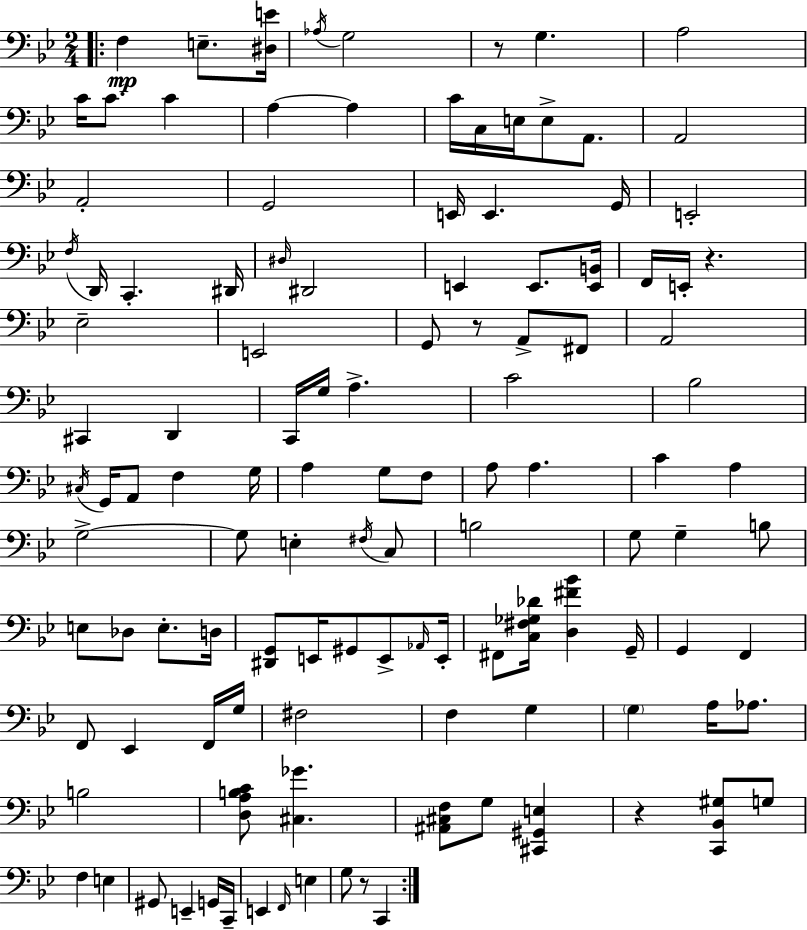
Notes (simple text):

F3/q E3/e. [D#3,E4]/s {Ab3/s} G3/h R/e G3/q. A3/h C4/s C4/e. C4/q A3/q A3/q C4/s C3/s E3/s E3/e A2/e. A2/h A2/h G2/h E2/s E2/q. G2/s E2/h {F3/s} D2/s C2/q. D#2/s {D#3/s} D#2/h E2/q E2/e. [E2,B2]/s F2/s E2/s R/q. Eb3/h E2/h G2/e R/e A2/e F#2/e A2/h C#2/q D2/q C2/s G3/s A3/q. C4/h Bb3/h {C#3/s} G2/s A2/e F3/q G3/s A3/q G3/e F3/e A3/e A3/q. C4/q A3/q G3/h G3/e E3/q {F#3/s} C3/e B3/h G3/e G3/q B3/e E3/e Db3/e E3/e. D3/s [D#2,G2]/e E2/s G#2/e E2/e {Ab2/s} E2/s F#2/e [C3,F#3,Gb3,Db4]/s [D3,F#4,Bb4]/q G2/s G2/q F2/q F2/e Eb2/q F2/s G3/s F#3/h F3/q G3/q G3/q A3/s Ab3/e. B3/h [D3,A3,B3,C4]/e [C#3,Gb4]/q. [A#2,C#3,F3]/e G3/e [C#2,G#2,E3]/q R/q [C2,Bb2,G#3]/e G3/e F3/q E3/q G#2/e E2/q G2/s C2/s E2/q {F2/s} E3/q G3/e R/e C2/q